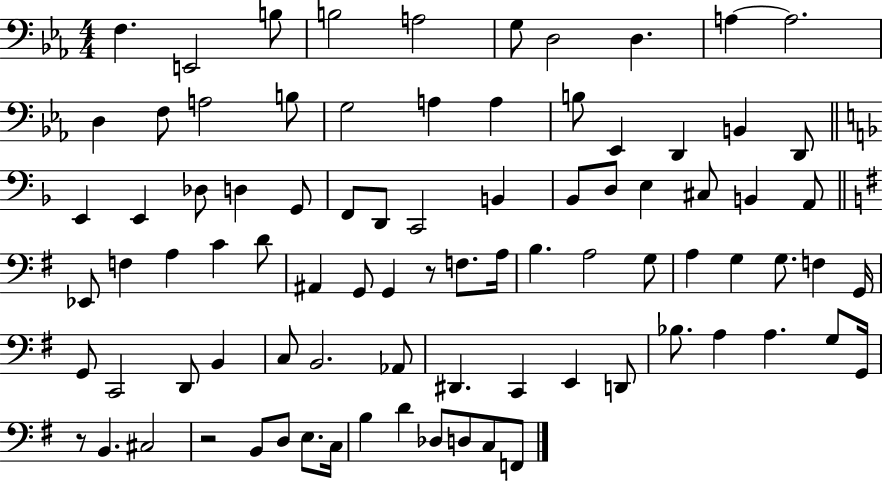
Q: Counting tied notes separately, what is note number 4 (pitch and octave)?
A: B3